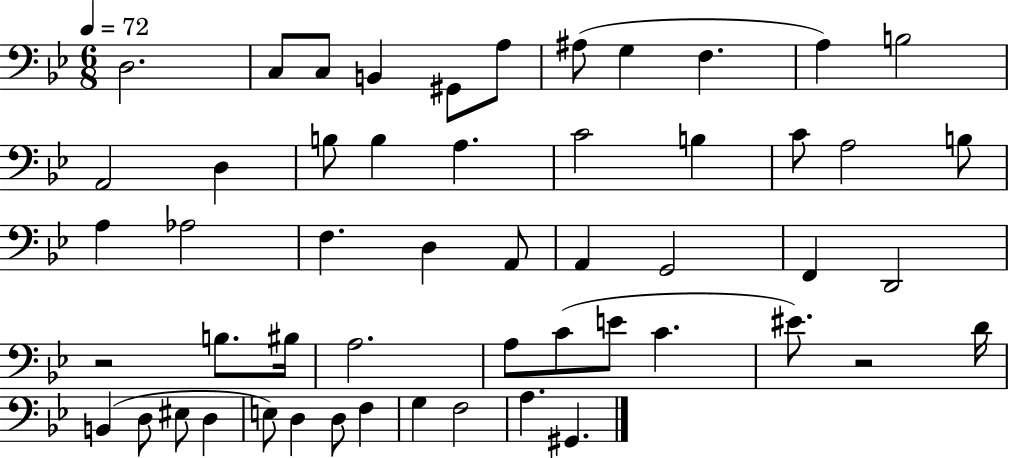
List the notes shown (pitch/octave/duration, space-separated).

D3/h. C3/e C3/e B2/q G#2/e A3/e A#3/e G3/q F3/q. A3/q B3/h A2/h D3/q B3/e B3/q A3/q. C4/h B3/q C4/e A3/h B3/e A3/q Ab3/h F3/q. D3/q A2/e A2/q G2/h F2/q D2/h R/h B3/e. B#3/s A3/h. A3/e C4/e E4/e C4/q. E#4/e. R/h D4/s B2/q D3/e E#3/e D3/q E3/e D3/q D3/e F3/q G3/q F3/h A3/q. G#2/q.